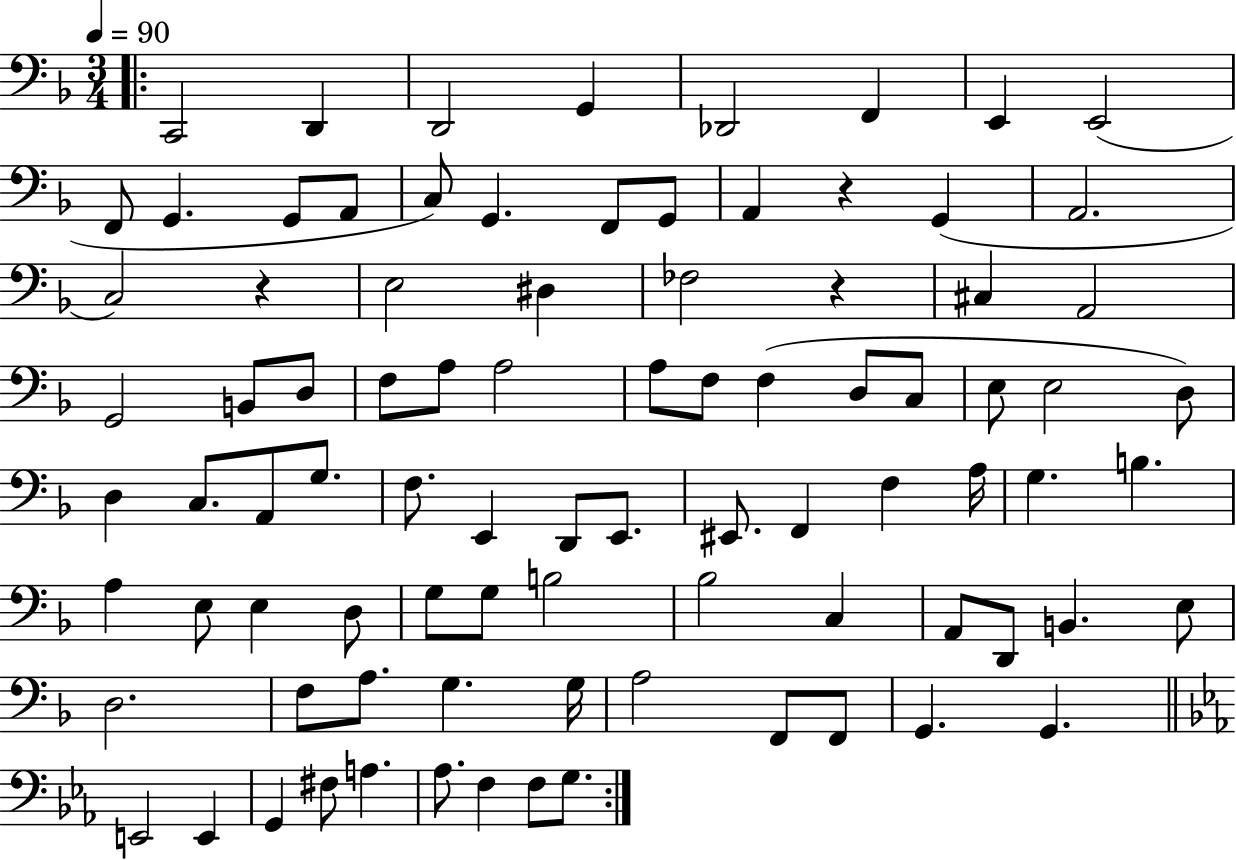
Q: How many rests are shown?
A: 3